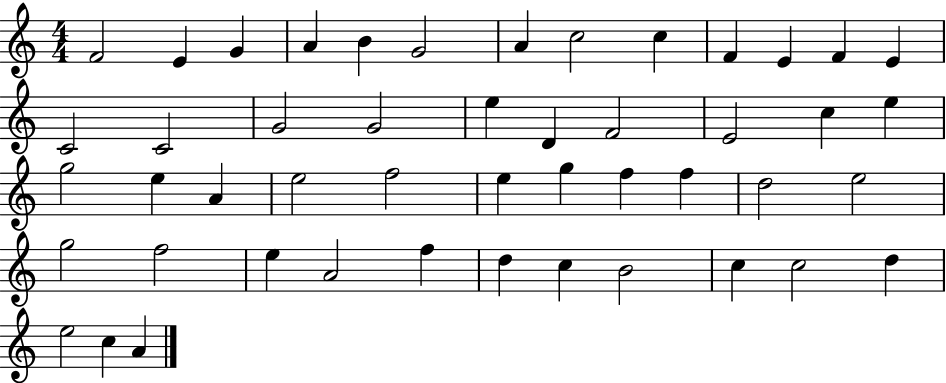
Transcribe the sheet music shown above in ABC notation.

X:1
T:
M:4/4
L:1/8
K:C
F4 E2 G2 | A2 B2 G4 | A2 c4 c2 | F2 E2 F2 E2 |
C4 C4 | G4 G4 | e2 D2 F4 | E4 c2 e2 |
g4 e2 A2 | e4 f4 | e2 g2 f2 f2 | d4 e4 |
g4 f4 | e2 A4 f2 | d2 c2 B4 | c2 c4 d2 |
e4 c2 A2 |]